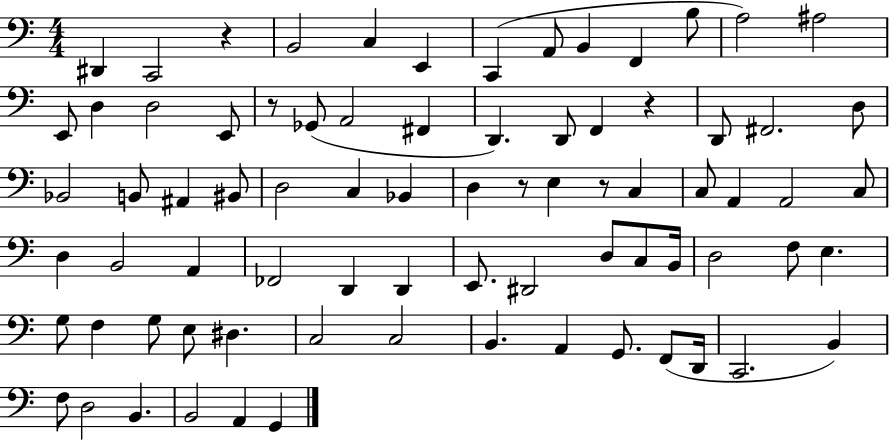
D#2/q C2/h R/q B2/h C3/q E2/q C2/q A2/e B2/q F2/q B3/e A3/h A#3/h E2/e D3/q D3/h E2/e R/e Gb2/e A2/h F#2/q D2/q. D2/e F2/q R/q D2/e F#2/h. D3/e Bb2/h B2/e A#2/q B#2/e D3/h C3/q Bb2/q D3/q R/e E3/q R/e C3/q C3/e A2/q A2/h C3/e D3/q B2/h A2/q Fb2/h D2/q D2/q E2/e. D#2/h D3/e C3/e B2/s D3/h F3/e E3/q. G3/e F3/q G3/e E3/e D#3/q. C3/h C3/h B2/q. A2/q G2/e. F2/e D2/s C2/h. B2/q F3/e D3/h B2/q. B2/h A2/q G2/q